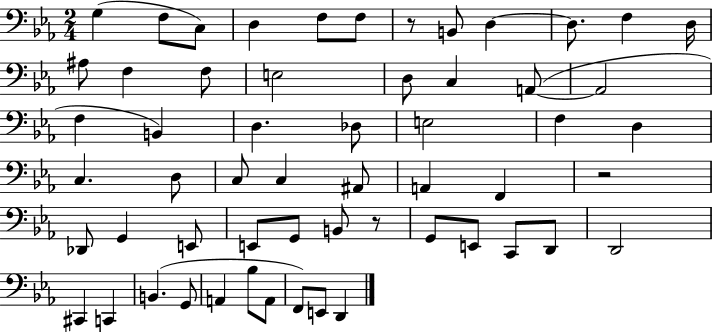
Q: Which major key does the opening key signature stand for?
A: Eb major